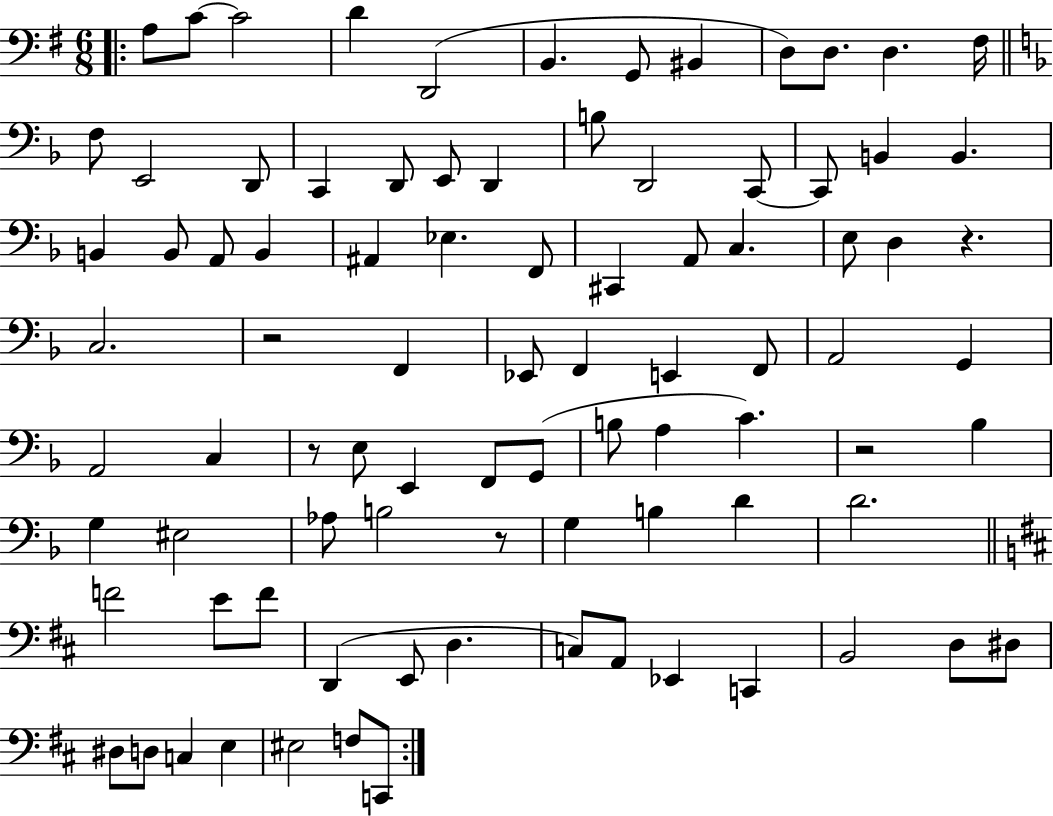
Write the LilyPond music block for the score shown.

{
  \clef bass
  \numericTimeSignature
  \time 6/8
  \key g \major
  \repeat volta 2 { \bar ".|:" a8 c'8~ c'2 | d'4 d,2( | b,4. g,8 bis,4 | d8) d8. d4. fis16 | \break \bar "||" \break \key f \major f8 e,2 d,8 | c,4 d,8 e,8 d,4 | b8 d,2 c,8~ | c,8 b,4 b,4. | \break b,4 b,8 a,8 b,4 | ais,4 ees4. f,8 | cis,4 a,8 c4. | e8 d4 r4. | \break c2. | r2 f,4 | ees,8 f,4 e,4 f,8 | a,2 g,4 | \break a,2 c4 | r8 e8 e,4 f,8 g,8( | b8 a4 c'4.) | r2 bes4 | \break g4 eis2 | aes8 b2 r8 | g4 b4 d'4 | d'2. | \break \bar "||" \break \key d \major f'2 e'8 f'8 | d,4( e,8 d4. | c8) a,8 ees,4 c,4 | b,2 d8 dis8 | \break dis8 d8 c4 e4 | eis2 f8 c,8 | }
}